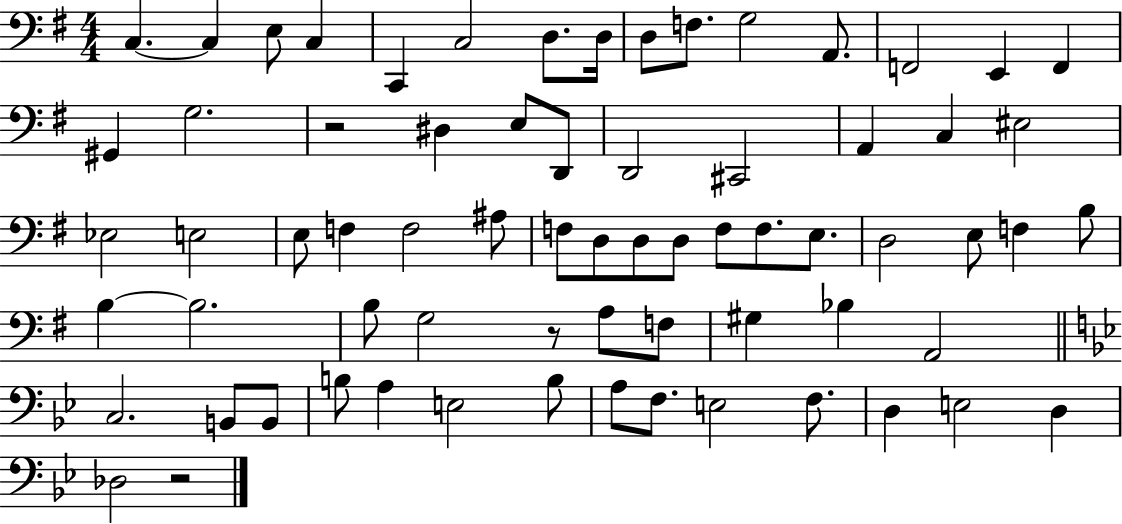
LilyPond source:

{
  \clef bass
  \numericTimeSignature
  \time 4/4
  \key g \major
  c4.~ c4 e8 c4 | c,4 c2 d8. d16 | d8 f8. g2 a,8. | f,2 e,4 f,4 | \break gis,4 g2. | r2 dis4 e8 d,8 | d,2 cis,2 | a,4 c4 eis2 | \break ees2 e2 | e8 f4 f2 ais8 | f8 d8 d8 d8 f8 f8. e8. | d2 e8 f4 b8 | \break b4~ b2. | b8 g2 r8 a8 f8 | gis4 bes4 a,2 | \bar "||" \break \key g \minor c2. b,8 b,8 | b8 a4 e2 b8 | a8 f8. e2 f8. | d4 e2 d4 | \break des2 r2 | \bar "|."
}